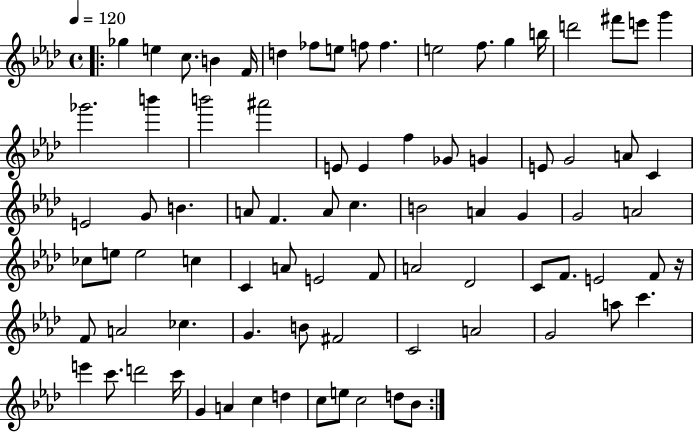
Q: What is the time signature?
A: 4/4